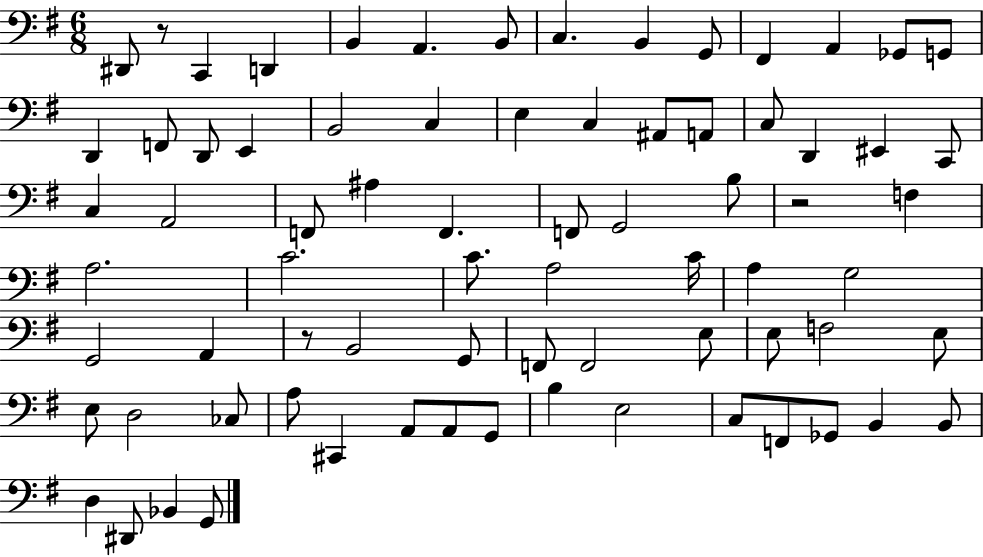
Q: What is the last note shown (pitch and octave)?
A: G2